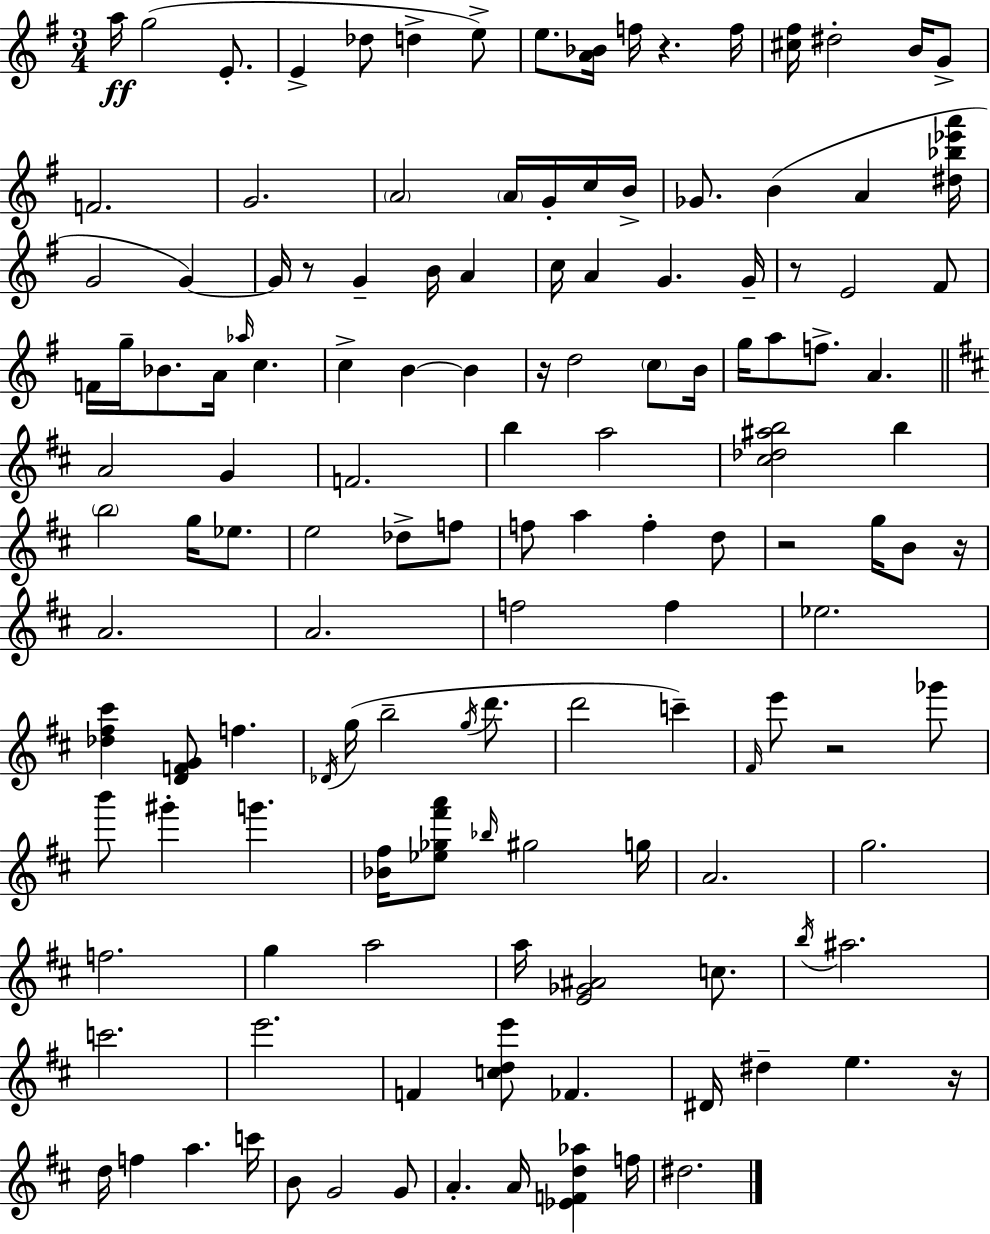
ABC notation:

X:1
T:
M:3/4
L:1/8
K:Em
!ff!a/2 (g4 .E3/2 | !accent!E2 _d !accent!=d2 !accent!e) | e3/2 [A_B]/2 =f/2 z3 =f/2 | [^cf]/2 .^d4 B/2 !accent!G |
=F6 | G6 | A4 A/2 .G/2 c/2 !accent!B/2 | _G3/2 (B2 A2 [^d_b_e'a']/2 |
G4 G2-) | G/2 z !tenuto!G2 B/2 A2 | c/2 A2 G3 !tenuto!G/2 | z E4 F |
=F/2 !tenuto!g/2 _B3/2 A/2 {_a/2} c3 | !accent!c2 B2- B2 | z/2 d4 c B/2 | g/2 a !accent!=f3/2 A3 ||
K:D
A4 G2 | =F6 | b2 a4 | [c_d^ab]4 b2 |
b4 g/2 _e3/2 | e4 !accent!_d =f | =f a2 .=f2 d | z4 g/2 B z/2 |
A6 | A6 | =f4 =f2 | _e6 |
[_dfc']2 [=D=FG] =f3 | {/_D/2} (g/2 !tenuto!b4 {/g/2} =d'3/2 | d'4 !tenuto!=c'2) | {F/2} e' z4 _g' |
b' .^g'2 =g'3 | [_Bf]/2 [_e_gf'a'] {_b/2} ^g4 =g/2 | A6 | g6 |
=f6 | g2 a4 | a/2 [E_G^A]4 =c3/2 | {/b/2} ^a6 |
=c'6 | e'6 | =F2 [=cde'] _F3 | ^D/2 !tenuto!^d2 e3 z/2 |
d/2 =f2 a3 =c'/2 | B G4 G | .A3 A/2 [_E=Fd_a]2 =f/2 | ^d6 |]